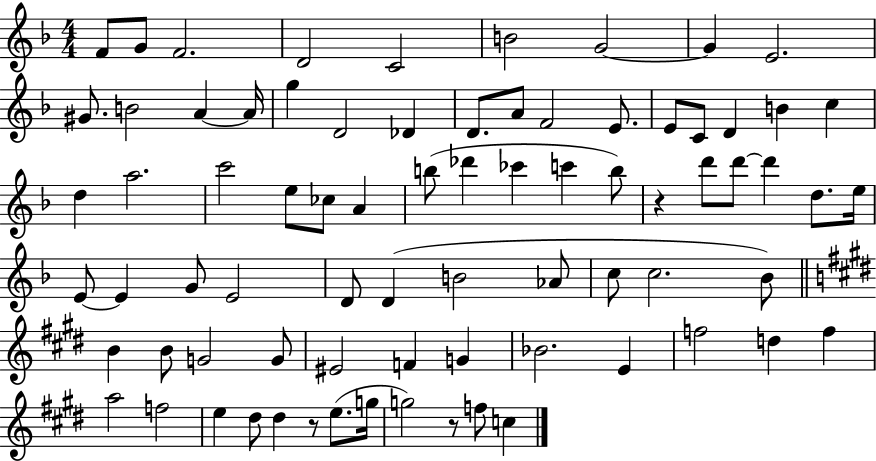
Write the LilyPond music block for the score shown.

{
  \clef treble
  \numericTimeSignature
  \time 4/4
  \key f \major
  f'8 g'8 f'2. | d'2 c'2 | b'2 g'2~ | g'4 e'2. | \break gis'8. b'2 a'4~ a'16 | g''4 d'2 des'4 | d'8. a'8 f'2 e'8. | e'8 c'8 d'4 b'4 c''4 | \break d''4 a''2. | c'''2 e''8 ces''8 a'4 | b''8( des'''4 ces'''4 c'''4 b''8) | r4 d'''8 d'''8~ d'''4 d''8. e''16 | \break e'8~ e'4 g'8 e'2 | d'8 d'4( b'2 aes'8 | c''8 c''2. bes'8) | \bar "||" \break \key e \major b'4 b'8 g'2 g'8 | eis'2 f'4 g'4 | bes'2. e'4 | f''2 d''4 f''4 | \break a''2 f''2 | e''4 dis''8 dis''4 r8 e''8.( g''16 | g''2) r8 f''8 c''4 | \bar "|."
}